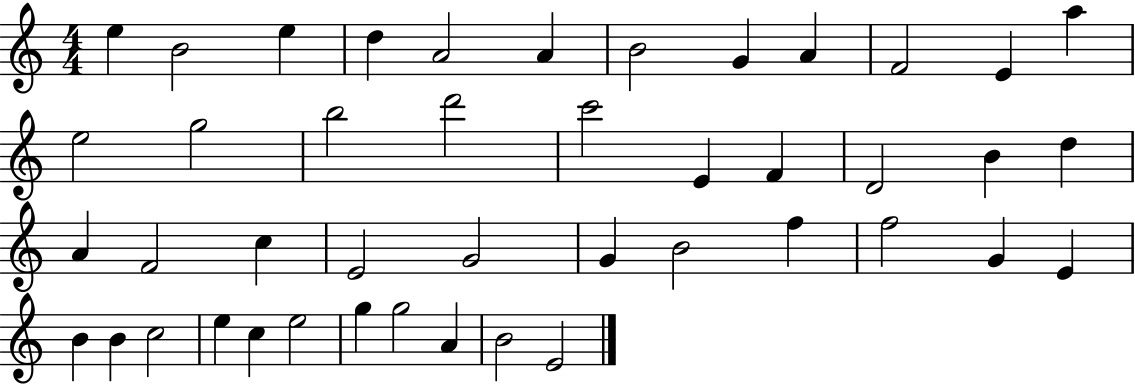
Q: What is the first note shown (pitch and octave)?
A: E5